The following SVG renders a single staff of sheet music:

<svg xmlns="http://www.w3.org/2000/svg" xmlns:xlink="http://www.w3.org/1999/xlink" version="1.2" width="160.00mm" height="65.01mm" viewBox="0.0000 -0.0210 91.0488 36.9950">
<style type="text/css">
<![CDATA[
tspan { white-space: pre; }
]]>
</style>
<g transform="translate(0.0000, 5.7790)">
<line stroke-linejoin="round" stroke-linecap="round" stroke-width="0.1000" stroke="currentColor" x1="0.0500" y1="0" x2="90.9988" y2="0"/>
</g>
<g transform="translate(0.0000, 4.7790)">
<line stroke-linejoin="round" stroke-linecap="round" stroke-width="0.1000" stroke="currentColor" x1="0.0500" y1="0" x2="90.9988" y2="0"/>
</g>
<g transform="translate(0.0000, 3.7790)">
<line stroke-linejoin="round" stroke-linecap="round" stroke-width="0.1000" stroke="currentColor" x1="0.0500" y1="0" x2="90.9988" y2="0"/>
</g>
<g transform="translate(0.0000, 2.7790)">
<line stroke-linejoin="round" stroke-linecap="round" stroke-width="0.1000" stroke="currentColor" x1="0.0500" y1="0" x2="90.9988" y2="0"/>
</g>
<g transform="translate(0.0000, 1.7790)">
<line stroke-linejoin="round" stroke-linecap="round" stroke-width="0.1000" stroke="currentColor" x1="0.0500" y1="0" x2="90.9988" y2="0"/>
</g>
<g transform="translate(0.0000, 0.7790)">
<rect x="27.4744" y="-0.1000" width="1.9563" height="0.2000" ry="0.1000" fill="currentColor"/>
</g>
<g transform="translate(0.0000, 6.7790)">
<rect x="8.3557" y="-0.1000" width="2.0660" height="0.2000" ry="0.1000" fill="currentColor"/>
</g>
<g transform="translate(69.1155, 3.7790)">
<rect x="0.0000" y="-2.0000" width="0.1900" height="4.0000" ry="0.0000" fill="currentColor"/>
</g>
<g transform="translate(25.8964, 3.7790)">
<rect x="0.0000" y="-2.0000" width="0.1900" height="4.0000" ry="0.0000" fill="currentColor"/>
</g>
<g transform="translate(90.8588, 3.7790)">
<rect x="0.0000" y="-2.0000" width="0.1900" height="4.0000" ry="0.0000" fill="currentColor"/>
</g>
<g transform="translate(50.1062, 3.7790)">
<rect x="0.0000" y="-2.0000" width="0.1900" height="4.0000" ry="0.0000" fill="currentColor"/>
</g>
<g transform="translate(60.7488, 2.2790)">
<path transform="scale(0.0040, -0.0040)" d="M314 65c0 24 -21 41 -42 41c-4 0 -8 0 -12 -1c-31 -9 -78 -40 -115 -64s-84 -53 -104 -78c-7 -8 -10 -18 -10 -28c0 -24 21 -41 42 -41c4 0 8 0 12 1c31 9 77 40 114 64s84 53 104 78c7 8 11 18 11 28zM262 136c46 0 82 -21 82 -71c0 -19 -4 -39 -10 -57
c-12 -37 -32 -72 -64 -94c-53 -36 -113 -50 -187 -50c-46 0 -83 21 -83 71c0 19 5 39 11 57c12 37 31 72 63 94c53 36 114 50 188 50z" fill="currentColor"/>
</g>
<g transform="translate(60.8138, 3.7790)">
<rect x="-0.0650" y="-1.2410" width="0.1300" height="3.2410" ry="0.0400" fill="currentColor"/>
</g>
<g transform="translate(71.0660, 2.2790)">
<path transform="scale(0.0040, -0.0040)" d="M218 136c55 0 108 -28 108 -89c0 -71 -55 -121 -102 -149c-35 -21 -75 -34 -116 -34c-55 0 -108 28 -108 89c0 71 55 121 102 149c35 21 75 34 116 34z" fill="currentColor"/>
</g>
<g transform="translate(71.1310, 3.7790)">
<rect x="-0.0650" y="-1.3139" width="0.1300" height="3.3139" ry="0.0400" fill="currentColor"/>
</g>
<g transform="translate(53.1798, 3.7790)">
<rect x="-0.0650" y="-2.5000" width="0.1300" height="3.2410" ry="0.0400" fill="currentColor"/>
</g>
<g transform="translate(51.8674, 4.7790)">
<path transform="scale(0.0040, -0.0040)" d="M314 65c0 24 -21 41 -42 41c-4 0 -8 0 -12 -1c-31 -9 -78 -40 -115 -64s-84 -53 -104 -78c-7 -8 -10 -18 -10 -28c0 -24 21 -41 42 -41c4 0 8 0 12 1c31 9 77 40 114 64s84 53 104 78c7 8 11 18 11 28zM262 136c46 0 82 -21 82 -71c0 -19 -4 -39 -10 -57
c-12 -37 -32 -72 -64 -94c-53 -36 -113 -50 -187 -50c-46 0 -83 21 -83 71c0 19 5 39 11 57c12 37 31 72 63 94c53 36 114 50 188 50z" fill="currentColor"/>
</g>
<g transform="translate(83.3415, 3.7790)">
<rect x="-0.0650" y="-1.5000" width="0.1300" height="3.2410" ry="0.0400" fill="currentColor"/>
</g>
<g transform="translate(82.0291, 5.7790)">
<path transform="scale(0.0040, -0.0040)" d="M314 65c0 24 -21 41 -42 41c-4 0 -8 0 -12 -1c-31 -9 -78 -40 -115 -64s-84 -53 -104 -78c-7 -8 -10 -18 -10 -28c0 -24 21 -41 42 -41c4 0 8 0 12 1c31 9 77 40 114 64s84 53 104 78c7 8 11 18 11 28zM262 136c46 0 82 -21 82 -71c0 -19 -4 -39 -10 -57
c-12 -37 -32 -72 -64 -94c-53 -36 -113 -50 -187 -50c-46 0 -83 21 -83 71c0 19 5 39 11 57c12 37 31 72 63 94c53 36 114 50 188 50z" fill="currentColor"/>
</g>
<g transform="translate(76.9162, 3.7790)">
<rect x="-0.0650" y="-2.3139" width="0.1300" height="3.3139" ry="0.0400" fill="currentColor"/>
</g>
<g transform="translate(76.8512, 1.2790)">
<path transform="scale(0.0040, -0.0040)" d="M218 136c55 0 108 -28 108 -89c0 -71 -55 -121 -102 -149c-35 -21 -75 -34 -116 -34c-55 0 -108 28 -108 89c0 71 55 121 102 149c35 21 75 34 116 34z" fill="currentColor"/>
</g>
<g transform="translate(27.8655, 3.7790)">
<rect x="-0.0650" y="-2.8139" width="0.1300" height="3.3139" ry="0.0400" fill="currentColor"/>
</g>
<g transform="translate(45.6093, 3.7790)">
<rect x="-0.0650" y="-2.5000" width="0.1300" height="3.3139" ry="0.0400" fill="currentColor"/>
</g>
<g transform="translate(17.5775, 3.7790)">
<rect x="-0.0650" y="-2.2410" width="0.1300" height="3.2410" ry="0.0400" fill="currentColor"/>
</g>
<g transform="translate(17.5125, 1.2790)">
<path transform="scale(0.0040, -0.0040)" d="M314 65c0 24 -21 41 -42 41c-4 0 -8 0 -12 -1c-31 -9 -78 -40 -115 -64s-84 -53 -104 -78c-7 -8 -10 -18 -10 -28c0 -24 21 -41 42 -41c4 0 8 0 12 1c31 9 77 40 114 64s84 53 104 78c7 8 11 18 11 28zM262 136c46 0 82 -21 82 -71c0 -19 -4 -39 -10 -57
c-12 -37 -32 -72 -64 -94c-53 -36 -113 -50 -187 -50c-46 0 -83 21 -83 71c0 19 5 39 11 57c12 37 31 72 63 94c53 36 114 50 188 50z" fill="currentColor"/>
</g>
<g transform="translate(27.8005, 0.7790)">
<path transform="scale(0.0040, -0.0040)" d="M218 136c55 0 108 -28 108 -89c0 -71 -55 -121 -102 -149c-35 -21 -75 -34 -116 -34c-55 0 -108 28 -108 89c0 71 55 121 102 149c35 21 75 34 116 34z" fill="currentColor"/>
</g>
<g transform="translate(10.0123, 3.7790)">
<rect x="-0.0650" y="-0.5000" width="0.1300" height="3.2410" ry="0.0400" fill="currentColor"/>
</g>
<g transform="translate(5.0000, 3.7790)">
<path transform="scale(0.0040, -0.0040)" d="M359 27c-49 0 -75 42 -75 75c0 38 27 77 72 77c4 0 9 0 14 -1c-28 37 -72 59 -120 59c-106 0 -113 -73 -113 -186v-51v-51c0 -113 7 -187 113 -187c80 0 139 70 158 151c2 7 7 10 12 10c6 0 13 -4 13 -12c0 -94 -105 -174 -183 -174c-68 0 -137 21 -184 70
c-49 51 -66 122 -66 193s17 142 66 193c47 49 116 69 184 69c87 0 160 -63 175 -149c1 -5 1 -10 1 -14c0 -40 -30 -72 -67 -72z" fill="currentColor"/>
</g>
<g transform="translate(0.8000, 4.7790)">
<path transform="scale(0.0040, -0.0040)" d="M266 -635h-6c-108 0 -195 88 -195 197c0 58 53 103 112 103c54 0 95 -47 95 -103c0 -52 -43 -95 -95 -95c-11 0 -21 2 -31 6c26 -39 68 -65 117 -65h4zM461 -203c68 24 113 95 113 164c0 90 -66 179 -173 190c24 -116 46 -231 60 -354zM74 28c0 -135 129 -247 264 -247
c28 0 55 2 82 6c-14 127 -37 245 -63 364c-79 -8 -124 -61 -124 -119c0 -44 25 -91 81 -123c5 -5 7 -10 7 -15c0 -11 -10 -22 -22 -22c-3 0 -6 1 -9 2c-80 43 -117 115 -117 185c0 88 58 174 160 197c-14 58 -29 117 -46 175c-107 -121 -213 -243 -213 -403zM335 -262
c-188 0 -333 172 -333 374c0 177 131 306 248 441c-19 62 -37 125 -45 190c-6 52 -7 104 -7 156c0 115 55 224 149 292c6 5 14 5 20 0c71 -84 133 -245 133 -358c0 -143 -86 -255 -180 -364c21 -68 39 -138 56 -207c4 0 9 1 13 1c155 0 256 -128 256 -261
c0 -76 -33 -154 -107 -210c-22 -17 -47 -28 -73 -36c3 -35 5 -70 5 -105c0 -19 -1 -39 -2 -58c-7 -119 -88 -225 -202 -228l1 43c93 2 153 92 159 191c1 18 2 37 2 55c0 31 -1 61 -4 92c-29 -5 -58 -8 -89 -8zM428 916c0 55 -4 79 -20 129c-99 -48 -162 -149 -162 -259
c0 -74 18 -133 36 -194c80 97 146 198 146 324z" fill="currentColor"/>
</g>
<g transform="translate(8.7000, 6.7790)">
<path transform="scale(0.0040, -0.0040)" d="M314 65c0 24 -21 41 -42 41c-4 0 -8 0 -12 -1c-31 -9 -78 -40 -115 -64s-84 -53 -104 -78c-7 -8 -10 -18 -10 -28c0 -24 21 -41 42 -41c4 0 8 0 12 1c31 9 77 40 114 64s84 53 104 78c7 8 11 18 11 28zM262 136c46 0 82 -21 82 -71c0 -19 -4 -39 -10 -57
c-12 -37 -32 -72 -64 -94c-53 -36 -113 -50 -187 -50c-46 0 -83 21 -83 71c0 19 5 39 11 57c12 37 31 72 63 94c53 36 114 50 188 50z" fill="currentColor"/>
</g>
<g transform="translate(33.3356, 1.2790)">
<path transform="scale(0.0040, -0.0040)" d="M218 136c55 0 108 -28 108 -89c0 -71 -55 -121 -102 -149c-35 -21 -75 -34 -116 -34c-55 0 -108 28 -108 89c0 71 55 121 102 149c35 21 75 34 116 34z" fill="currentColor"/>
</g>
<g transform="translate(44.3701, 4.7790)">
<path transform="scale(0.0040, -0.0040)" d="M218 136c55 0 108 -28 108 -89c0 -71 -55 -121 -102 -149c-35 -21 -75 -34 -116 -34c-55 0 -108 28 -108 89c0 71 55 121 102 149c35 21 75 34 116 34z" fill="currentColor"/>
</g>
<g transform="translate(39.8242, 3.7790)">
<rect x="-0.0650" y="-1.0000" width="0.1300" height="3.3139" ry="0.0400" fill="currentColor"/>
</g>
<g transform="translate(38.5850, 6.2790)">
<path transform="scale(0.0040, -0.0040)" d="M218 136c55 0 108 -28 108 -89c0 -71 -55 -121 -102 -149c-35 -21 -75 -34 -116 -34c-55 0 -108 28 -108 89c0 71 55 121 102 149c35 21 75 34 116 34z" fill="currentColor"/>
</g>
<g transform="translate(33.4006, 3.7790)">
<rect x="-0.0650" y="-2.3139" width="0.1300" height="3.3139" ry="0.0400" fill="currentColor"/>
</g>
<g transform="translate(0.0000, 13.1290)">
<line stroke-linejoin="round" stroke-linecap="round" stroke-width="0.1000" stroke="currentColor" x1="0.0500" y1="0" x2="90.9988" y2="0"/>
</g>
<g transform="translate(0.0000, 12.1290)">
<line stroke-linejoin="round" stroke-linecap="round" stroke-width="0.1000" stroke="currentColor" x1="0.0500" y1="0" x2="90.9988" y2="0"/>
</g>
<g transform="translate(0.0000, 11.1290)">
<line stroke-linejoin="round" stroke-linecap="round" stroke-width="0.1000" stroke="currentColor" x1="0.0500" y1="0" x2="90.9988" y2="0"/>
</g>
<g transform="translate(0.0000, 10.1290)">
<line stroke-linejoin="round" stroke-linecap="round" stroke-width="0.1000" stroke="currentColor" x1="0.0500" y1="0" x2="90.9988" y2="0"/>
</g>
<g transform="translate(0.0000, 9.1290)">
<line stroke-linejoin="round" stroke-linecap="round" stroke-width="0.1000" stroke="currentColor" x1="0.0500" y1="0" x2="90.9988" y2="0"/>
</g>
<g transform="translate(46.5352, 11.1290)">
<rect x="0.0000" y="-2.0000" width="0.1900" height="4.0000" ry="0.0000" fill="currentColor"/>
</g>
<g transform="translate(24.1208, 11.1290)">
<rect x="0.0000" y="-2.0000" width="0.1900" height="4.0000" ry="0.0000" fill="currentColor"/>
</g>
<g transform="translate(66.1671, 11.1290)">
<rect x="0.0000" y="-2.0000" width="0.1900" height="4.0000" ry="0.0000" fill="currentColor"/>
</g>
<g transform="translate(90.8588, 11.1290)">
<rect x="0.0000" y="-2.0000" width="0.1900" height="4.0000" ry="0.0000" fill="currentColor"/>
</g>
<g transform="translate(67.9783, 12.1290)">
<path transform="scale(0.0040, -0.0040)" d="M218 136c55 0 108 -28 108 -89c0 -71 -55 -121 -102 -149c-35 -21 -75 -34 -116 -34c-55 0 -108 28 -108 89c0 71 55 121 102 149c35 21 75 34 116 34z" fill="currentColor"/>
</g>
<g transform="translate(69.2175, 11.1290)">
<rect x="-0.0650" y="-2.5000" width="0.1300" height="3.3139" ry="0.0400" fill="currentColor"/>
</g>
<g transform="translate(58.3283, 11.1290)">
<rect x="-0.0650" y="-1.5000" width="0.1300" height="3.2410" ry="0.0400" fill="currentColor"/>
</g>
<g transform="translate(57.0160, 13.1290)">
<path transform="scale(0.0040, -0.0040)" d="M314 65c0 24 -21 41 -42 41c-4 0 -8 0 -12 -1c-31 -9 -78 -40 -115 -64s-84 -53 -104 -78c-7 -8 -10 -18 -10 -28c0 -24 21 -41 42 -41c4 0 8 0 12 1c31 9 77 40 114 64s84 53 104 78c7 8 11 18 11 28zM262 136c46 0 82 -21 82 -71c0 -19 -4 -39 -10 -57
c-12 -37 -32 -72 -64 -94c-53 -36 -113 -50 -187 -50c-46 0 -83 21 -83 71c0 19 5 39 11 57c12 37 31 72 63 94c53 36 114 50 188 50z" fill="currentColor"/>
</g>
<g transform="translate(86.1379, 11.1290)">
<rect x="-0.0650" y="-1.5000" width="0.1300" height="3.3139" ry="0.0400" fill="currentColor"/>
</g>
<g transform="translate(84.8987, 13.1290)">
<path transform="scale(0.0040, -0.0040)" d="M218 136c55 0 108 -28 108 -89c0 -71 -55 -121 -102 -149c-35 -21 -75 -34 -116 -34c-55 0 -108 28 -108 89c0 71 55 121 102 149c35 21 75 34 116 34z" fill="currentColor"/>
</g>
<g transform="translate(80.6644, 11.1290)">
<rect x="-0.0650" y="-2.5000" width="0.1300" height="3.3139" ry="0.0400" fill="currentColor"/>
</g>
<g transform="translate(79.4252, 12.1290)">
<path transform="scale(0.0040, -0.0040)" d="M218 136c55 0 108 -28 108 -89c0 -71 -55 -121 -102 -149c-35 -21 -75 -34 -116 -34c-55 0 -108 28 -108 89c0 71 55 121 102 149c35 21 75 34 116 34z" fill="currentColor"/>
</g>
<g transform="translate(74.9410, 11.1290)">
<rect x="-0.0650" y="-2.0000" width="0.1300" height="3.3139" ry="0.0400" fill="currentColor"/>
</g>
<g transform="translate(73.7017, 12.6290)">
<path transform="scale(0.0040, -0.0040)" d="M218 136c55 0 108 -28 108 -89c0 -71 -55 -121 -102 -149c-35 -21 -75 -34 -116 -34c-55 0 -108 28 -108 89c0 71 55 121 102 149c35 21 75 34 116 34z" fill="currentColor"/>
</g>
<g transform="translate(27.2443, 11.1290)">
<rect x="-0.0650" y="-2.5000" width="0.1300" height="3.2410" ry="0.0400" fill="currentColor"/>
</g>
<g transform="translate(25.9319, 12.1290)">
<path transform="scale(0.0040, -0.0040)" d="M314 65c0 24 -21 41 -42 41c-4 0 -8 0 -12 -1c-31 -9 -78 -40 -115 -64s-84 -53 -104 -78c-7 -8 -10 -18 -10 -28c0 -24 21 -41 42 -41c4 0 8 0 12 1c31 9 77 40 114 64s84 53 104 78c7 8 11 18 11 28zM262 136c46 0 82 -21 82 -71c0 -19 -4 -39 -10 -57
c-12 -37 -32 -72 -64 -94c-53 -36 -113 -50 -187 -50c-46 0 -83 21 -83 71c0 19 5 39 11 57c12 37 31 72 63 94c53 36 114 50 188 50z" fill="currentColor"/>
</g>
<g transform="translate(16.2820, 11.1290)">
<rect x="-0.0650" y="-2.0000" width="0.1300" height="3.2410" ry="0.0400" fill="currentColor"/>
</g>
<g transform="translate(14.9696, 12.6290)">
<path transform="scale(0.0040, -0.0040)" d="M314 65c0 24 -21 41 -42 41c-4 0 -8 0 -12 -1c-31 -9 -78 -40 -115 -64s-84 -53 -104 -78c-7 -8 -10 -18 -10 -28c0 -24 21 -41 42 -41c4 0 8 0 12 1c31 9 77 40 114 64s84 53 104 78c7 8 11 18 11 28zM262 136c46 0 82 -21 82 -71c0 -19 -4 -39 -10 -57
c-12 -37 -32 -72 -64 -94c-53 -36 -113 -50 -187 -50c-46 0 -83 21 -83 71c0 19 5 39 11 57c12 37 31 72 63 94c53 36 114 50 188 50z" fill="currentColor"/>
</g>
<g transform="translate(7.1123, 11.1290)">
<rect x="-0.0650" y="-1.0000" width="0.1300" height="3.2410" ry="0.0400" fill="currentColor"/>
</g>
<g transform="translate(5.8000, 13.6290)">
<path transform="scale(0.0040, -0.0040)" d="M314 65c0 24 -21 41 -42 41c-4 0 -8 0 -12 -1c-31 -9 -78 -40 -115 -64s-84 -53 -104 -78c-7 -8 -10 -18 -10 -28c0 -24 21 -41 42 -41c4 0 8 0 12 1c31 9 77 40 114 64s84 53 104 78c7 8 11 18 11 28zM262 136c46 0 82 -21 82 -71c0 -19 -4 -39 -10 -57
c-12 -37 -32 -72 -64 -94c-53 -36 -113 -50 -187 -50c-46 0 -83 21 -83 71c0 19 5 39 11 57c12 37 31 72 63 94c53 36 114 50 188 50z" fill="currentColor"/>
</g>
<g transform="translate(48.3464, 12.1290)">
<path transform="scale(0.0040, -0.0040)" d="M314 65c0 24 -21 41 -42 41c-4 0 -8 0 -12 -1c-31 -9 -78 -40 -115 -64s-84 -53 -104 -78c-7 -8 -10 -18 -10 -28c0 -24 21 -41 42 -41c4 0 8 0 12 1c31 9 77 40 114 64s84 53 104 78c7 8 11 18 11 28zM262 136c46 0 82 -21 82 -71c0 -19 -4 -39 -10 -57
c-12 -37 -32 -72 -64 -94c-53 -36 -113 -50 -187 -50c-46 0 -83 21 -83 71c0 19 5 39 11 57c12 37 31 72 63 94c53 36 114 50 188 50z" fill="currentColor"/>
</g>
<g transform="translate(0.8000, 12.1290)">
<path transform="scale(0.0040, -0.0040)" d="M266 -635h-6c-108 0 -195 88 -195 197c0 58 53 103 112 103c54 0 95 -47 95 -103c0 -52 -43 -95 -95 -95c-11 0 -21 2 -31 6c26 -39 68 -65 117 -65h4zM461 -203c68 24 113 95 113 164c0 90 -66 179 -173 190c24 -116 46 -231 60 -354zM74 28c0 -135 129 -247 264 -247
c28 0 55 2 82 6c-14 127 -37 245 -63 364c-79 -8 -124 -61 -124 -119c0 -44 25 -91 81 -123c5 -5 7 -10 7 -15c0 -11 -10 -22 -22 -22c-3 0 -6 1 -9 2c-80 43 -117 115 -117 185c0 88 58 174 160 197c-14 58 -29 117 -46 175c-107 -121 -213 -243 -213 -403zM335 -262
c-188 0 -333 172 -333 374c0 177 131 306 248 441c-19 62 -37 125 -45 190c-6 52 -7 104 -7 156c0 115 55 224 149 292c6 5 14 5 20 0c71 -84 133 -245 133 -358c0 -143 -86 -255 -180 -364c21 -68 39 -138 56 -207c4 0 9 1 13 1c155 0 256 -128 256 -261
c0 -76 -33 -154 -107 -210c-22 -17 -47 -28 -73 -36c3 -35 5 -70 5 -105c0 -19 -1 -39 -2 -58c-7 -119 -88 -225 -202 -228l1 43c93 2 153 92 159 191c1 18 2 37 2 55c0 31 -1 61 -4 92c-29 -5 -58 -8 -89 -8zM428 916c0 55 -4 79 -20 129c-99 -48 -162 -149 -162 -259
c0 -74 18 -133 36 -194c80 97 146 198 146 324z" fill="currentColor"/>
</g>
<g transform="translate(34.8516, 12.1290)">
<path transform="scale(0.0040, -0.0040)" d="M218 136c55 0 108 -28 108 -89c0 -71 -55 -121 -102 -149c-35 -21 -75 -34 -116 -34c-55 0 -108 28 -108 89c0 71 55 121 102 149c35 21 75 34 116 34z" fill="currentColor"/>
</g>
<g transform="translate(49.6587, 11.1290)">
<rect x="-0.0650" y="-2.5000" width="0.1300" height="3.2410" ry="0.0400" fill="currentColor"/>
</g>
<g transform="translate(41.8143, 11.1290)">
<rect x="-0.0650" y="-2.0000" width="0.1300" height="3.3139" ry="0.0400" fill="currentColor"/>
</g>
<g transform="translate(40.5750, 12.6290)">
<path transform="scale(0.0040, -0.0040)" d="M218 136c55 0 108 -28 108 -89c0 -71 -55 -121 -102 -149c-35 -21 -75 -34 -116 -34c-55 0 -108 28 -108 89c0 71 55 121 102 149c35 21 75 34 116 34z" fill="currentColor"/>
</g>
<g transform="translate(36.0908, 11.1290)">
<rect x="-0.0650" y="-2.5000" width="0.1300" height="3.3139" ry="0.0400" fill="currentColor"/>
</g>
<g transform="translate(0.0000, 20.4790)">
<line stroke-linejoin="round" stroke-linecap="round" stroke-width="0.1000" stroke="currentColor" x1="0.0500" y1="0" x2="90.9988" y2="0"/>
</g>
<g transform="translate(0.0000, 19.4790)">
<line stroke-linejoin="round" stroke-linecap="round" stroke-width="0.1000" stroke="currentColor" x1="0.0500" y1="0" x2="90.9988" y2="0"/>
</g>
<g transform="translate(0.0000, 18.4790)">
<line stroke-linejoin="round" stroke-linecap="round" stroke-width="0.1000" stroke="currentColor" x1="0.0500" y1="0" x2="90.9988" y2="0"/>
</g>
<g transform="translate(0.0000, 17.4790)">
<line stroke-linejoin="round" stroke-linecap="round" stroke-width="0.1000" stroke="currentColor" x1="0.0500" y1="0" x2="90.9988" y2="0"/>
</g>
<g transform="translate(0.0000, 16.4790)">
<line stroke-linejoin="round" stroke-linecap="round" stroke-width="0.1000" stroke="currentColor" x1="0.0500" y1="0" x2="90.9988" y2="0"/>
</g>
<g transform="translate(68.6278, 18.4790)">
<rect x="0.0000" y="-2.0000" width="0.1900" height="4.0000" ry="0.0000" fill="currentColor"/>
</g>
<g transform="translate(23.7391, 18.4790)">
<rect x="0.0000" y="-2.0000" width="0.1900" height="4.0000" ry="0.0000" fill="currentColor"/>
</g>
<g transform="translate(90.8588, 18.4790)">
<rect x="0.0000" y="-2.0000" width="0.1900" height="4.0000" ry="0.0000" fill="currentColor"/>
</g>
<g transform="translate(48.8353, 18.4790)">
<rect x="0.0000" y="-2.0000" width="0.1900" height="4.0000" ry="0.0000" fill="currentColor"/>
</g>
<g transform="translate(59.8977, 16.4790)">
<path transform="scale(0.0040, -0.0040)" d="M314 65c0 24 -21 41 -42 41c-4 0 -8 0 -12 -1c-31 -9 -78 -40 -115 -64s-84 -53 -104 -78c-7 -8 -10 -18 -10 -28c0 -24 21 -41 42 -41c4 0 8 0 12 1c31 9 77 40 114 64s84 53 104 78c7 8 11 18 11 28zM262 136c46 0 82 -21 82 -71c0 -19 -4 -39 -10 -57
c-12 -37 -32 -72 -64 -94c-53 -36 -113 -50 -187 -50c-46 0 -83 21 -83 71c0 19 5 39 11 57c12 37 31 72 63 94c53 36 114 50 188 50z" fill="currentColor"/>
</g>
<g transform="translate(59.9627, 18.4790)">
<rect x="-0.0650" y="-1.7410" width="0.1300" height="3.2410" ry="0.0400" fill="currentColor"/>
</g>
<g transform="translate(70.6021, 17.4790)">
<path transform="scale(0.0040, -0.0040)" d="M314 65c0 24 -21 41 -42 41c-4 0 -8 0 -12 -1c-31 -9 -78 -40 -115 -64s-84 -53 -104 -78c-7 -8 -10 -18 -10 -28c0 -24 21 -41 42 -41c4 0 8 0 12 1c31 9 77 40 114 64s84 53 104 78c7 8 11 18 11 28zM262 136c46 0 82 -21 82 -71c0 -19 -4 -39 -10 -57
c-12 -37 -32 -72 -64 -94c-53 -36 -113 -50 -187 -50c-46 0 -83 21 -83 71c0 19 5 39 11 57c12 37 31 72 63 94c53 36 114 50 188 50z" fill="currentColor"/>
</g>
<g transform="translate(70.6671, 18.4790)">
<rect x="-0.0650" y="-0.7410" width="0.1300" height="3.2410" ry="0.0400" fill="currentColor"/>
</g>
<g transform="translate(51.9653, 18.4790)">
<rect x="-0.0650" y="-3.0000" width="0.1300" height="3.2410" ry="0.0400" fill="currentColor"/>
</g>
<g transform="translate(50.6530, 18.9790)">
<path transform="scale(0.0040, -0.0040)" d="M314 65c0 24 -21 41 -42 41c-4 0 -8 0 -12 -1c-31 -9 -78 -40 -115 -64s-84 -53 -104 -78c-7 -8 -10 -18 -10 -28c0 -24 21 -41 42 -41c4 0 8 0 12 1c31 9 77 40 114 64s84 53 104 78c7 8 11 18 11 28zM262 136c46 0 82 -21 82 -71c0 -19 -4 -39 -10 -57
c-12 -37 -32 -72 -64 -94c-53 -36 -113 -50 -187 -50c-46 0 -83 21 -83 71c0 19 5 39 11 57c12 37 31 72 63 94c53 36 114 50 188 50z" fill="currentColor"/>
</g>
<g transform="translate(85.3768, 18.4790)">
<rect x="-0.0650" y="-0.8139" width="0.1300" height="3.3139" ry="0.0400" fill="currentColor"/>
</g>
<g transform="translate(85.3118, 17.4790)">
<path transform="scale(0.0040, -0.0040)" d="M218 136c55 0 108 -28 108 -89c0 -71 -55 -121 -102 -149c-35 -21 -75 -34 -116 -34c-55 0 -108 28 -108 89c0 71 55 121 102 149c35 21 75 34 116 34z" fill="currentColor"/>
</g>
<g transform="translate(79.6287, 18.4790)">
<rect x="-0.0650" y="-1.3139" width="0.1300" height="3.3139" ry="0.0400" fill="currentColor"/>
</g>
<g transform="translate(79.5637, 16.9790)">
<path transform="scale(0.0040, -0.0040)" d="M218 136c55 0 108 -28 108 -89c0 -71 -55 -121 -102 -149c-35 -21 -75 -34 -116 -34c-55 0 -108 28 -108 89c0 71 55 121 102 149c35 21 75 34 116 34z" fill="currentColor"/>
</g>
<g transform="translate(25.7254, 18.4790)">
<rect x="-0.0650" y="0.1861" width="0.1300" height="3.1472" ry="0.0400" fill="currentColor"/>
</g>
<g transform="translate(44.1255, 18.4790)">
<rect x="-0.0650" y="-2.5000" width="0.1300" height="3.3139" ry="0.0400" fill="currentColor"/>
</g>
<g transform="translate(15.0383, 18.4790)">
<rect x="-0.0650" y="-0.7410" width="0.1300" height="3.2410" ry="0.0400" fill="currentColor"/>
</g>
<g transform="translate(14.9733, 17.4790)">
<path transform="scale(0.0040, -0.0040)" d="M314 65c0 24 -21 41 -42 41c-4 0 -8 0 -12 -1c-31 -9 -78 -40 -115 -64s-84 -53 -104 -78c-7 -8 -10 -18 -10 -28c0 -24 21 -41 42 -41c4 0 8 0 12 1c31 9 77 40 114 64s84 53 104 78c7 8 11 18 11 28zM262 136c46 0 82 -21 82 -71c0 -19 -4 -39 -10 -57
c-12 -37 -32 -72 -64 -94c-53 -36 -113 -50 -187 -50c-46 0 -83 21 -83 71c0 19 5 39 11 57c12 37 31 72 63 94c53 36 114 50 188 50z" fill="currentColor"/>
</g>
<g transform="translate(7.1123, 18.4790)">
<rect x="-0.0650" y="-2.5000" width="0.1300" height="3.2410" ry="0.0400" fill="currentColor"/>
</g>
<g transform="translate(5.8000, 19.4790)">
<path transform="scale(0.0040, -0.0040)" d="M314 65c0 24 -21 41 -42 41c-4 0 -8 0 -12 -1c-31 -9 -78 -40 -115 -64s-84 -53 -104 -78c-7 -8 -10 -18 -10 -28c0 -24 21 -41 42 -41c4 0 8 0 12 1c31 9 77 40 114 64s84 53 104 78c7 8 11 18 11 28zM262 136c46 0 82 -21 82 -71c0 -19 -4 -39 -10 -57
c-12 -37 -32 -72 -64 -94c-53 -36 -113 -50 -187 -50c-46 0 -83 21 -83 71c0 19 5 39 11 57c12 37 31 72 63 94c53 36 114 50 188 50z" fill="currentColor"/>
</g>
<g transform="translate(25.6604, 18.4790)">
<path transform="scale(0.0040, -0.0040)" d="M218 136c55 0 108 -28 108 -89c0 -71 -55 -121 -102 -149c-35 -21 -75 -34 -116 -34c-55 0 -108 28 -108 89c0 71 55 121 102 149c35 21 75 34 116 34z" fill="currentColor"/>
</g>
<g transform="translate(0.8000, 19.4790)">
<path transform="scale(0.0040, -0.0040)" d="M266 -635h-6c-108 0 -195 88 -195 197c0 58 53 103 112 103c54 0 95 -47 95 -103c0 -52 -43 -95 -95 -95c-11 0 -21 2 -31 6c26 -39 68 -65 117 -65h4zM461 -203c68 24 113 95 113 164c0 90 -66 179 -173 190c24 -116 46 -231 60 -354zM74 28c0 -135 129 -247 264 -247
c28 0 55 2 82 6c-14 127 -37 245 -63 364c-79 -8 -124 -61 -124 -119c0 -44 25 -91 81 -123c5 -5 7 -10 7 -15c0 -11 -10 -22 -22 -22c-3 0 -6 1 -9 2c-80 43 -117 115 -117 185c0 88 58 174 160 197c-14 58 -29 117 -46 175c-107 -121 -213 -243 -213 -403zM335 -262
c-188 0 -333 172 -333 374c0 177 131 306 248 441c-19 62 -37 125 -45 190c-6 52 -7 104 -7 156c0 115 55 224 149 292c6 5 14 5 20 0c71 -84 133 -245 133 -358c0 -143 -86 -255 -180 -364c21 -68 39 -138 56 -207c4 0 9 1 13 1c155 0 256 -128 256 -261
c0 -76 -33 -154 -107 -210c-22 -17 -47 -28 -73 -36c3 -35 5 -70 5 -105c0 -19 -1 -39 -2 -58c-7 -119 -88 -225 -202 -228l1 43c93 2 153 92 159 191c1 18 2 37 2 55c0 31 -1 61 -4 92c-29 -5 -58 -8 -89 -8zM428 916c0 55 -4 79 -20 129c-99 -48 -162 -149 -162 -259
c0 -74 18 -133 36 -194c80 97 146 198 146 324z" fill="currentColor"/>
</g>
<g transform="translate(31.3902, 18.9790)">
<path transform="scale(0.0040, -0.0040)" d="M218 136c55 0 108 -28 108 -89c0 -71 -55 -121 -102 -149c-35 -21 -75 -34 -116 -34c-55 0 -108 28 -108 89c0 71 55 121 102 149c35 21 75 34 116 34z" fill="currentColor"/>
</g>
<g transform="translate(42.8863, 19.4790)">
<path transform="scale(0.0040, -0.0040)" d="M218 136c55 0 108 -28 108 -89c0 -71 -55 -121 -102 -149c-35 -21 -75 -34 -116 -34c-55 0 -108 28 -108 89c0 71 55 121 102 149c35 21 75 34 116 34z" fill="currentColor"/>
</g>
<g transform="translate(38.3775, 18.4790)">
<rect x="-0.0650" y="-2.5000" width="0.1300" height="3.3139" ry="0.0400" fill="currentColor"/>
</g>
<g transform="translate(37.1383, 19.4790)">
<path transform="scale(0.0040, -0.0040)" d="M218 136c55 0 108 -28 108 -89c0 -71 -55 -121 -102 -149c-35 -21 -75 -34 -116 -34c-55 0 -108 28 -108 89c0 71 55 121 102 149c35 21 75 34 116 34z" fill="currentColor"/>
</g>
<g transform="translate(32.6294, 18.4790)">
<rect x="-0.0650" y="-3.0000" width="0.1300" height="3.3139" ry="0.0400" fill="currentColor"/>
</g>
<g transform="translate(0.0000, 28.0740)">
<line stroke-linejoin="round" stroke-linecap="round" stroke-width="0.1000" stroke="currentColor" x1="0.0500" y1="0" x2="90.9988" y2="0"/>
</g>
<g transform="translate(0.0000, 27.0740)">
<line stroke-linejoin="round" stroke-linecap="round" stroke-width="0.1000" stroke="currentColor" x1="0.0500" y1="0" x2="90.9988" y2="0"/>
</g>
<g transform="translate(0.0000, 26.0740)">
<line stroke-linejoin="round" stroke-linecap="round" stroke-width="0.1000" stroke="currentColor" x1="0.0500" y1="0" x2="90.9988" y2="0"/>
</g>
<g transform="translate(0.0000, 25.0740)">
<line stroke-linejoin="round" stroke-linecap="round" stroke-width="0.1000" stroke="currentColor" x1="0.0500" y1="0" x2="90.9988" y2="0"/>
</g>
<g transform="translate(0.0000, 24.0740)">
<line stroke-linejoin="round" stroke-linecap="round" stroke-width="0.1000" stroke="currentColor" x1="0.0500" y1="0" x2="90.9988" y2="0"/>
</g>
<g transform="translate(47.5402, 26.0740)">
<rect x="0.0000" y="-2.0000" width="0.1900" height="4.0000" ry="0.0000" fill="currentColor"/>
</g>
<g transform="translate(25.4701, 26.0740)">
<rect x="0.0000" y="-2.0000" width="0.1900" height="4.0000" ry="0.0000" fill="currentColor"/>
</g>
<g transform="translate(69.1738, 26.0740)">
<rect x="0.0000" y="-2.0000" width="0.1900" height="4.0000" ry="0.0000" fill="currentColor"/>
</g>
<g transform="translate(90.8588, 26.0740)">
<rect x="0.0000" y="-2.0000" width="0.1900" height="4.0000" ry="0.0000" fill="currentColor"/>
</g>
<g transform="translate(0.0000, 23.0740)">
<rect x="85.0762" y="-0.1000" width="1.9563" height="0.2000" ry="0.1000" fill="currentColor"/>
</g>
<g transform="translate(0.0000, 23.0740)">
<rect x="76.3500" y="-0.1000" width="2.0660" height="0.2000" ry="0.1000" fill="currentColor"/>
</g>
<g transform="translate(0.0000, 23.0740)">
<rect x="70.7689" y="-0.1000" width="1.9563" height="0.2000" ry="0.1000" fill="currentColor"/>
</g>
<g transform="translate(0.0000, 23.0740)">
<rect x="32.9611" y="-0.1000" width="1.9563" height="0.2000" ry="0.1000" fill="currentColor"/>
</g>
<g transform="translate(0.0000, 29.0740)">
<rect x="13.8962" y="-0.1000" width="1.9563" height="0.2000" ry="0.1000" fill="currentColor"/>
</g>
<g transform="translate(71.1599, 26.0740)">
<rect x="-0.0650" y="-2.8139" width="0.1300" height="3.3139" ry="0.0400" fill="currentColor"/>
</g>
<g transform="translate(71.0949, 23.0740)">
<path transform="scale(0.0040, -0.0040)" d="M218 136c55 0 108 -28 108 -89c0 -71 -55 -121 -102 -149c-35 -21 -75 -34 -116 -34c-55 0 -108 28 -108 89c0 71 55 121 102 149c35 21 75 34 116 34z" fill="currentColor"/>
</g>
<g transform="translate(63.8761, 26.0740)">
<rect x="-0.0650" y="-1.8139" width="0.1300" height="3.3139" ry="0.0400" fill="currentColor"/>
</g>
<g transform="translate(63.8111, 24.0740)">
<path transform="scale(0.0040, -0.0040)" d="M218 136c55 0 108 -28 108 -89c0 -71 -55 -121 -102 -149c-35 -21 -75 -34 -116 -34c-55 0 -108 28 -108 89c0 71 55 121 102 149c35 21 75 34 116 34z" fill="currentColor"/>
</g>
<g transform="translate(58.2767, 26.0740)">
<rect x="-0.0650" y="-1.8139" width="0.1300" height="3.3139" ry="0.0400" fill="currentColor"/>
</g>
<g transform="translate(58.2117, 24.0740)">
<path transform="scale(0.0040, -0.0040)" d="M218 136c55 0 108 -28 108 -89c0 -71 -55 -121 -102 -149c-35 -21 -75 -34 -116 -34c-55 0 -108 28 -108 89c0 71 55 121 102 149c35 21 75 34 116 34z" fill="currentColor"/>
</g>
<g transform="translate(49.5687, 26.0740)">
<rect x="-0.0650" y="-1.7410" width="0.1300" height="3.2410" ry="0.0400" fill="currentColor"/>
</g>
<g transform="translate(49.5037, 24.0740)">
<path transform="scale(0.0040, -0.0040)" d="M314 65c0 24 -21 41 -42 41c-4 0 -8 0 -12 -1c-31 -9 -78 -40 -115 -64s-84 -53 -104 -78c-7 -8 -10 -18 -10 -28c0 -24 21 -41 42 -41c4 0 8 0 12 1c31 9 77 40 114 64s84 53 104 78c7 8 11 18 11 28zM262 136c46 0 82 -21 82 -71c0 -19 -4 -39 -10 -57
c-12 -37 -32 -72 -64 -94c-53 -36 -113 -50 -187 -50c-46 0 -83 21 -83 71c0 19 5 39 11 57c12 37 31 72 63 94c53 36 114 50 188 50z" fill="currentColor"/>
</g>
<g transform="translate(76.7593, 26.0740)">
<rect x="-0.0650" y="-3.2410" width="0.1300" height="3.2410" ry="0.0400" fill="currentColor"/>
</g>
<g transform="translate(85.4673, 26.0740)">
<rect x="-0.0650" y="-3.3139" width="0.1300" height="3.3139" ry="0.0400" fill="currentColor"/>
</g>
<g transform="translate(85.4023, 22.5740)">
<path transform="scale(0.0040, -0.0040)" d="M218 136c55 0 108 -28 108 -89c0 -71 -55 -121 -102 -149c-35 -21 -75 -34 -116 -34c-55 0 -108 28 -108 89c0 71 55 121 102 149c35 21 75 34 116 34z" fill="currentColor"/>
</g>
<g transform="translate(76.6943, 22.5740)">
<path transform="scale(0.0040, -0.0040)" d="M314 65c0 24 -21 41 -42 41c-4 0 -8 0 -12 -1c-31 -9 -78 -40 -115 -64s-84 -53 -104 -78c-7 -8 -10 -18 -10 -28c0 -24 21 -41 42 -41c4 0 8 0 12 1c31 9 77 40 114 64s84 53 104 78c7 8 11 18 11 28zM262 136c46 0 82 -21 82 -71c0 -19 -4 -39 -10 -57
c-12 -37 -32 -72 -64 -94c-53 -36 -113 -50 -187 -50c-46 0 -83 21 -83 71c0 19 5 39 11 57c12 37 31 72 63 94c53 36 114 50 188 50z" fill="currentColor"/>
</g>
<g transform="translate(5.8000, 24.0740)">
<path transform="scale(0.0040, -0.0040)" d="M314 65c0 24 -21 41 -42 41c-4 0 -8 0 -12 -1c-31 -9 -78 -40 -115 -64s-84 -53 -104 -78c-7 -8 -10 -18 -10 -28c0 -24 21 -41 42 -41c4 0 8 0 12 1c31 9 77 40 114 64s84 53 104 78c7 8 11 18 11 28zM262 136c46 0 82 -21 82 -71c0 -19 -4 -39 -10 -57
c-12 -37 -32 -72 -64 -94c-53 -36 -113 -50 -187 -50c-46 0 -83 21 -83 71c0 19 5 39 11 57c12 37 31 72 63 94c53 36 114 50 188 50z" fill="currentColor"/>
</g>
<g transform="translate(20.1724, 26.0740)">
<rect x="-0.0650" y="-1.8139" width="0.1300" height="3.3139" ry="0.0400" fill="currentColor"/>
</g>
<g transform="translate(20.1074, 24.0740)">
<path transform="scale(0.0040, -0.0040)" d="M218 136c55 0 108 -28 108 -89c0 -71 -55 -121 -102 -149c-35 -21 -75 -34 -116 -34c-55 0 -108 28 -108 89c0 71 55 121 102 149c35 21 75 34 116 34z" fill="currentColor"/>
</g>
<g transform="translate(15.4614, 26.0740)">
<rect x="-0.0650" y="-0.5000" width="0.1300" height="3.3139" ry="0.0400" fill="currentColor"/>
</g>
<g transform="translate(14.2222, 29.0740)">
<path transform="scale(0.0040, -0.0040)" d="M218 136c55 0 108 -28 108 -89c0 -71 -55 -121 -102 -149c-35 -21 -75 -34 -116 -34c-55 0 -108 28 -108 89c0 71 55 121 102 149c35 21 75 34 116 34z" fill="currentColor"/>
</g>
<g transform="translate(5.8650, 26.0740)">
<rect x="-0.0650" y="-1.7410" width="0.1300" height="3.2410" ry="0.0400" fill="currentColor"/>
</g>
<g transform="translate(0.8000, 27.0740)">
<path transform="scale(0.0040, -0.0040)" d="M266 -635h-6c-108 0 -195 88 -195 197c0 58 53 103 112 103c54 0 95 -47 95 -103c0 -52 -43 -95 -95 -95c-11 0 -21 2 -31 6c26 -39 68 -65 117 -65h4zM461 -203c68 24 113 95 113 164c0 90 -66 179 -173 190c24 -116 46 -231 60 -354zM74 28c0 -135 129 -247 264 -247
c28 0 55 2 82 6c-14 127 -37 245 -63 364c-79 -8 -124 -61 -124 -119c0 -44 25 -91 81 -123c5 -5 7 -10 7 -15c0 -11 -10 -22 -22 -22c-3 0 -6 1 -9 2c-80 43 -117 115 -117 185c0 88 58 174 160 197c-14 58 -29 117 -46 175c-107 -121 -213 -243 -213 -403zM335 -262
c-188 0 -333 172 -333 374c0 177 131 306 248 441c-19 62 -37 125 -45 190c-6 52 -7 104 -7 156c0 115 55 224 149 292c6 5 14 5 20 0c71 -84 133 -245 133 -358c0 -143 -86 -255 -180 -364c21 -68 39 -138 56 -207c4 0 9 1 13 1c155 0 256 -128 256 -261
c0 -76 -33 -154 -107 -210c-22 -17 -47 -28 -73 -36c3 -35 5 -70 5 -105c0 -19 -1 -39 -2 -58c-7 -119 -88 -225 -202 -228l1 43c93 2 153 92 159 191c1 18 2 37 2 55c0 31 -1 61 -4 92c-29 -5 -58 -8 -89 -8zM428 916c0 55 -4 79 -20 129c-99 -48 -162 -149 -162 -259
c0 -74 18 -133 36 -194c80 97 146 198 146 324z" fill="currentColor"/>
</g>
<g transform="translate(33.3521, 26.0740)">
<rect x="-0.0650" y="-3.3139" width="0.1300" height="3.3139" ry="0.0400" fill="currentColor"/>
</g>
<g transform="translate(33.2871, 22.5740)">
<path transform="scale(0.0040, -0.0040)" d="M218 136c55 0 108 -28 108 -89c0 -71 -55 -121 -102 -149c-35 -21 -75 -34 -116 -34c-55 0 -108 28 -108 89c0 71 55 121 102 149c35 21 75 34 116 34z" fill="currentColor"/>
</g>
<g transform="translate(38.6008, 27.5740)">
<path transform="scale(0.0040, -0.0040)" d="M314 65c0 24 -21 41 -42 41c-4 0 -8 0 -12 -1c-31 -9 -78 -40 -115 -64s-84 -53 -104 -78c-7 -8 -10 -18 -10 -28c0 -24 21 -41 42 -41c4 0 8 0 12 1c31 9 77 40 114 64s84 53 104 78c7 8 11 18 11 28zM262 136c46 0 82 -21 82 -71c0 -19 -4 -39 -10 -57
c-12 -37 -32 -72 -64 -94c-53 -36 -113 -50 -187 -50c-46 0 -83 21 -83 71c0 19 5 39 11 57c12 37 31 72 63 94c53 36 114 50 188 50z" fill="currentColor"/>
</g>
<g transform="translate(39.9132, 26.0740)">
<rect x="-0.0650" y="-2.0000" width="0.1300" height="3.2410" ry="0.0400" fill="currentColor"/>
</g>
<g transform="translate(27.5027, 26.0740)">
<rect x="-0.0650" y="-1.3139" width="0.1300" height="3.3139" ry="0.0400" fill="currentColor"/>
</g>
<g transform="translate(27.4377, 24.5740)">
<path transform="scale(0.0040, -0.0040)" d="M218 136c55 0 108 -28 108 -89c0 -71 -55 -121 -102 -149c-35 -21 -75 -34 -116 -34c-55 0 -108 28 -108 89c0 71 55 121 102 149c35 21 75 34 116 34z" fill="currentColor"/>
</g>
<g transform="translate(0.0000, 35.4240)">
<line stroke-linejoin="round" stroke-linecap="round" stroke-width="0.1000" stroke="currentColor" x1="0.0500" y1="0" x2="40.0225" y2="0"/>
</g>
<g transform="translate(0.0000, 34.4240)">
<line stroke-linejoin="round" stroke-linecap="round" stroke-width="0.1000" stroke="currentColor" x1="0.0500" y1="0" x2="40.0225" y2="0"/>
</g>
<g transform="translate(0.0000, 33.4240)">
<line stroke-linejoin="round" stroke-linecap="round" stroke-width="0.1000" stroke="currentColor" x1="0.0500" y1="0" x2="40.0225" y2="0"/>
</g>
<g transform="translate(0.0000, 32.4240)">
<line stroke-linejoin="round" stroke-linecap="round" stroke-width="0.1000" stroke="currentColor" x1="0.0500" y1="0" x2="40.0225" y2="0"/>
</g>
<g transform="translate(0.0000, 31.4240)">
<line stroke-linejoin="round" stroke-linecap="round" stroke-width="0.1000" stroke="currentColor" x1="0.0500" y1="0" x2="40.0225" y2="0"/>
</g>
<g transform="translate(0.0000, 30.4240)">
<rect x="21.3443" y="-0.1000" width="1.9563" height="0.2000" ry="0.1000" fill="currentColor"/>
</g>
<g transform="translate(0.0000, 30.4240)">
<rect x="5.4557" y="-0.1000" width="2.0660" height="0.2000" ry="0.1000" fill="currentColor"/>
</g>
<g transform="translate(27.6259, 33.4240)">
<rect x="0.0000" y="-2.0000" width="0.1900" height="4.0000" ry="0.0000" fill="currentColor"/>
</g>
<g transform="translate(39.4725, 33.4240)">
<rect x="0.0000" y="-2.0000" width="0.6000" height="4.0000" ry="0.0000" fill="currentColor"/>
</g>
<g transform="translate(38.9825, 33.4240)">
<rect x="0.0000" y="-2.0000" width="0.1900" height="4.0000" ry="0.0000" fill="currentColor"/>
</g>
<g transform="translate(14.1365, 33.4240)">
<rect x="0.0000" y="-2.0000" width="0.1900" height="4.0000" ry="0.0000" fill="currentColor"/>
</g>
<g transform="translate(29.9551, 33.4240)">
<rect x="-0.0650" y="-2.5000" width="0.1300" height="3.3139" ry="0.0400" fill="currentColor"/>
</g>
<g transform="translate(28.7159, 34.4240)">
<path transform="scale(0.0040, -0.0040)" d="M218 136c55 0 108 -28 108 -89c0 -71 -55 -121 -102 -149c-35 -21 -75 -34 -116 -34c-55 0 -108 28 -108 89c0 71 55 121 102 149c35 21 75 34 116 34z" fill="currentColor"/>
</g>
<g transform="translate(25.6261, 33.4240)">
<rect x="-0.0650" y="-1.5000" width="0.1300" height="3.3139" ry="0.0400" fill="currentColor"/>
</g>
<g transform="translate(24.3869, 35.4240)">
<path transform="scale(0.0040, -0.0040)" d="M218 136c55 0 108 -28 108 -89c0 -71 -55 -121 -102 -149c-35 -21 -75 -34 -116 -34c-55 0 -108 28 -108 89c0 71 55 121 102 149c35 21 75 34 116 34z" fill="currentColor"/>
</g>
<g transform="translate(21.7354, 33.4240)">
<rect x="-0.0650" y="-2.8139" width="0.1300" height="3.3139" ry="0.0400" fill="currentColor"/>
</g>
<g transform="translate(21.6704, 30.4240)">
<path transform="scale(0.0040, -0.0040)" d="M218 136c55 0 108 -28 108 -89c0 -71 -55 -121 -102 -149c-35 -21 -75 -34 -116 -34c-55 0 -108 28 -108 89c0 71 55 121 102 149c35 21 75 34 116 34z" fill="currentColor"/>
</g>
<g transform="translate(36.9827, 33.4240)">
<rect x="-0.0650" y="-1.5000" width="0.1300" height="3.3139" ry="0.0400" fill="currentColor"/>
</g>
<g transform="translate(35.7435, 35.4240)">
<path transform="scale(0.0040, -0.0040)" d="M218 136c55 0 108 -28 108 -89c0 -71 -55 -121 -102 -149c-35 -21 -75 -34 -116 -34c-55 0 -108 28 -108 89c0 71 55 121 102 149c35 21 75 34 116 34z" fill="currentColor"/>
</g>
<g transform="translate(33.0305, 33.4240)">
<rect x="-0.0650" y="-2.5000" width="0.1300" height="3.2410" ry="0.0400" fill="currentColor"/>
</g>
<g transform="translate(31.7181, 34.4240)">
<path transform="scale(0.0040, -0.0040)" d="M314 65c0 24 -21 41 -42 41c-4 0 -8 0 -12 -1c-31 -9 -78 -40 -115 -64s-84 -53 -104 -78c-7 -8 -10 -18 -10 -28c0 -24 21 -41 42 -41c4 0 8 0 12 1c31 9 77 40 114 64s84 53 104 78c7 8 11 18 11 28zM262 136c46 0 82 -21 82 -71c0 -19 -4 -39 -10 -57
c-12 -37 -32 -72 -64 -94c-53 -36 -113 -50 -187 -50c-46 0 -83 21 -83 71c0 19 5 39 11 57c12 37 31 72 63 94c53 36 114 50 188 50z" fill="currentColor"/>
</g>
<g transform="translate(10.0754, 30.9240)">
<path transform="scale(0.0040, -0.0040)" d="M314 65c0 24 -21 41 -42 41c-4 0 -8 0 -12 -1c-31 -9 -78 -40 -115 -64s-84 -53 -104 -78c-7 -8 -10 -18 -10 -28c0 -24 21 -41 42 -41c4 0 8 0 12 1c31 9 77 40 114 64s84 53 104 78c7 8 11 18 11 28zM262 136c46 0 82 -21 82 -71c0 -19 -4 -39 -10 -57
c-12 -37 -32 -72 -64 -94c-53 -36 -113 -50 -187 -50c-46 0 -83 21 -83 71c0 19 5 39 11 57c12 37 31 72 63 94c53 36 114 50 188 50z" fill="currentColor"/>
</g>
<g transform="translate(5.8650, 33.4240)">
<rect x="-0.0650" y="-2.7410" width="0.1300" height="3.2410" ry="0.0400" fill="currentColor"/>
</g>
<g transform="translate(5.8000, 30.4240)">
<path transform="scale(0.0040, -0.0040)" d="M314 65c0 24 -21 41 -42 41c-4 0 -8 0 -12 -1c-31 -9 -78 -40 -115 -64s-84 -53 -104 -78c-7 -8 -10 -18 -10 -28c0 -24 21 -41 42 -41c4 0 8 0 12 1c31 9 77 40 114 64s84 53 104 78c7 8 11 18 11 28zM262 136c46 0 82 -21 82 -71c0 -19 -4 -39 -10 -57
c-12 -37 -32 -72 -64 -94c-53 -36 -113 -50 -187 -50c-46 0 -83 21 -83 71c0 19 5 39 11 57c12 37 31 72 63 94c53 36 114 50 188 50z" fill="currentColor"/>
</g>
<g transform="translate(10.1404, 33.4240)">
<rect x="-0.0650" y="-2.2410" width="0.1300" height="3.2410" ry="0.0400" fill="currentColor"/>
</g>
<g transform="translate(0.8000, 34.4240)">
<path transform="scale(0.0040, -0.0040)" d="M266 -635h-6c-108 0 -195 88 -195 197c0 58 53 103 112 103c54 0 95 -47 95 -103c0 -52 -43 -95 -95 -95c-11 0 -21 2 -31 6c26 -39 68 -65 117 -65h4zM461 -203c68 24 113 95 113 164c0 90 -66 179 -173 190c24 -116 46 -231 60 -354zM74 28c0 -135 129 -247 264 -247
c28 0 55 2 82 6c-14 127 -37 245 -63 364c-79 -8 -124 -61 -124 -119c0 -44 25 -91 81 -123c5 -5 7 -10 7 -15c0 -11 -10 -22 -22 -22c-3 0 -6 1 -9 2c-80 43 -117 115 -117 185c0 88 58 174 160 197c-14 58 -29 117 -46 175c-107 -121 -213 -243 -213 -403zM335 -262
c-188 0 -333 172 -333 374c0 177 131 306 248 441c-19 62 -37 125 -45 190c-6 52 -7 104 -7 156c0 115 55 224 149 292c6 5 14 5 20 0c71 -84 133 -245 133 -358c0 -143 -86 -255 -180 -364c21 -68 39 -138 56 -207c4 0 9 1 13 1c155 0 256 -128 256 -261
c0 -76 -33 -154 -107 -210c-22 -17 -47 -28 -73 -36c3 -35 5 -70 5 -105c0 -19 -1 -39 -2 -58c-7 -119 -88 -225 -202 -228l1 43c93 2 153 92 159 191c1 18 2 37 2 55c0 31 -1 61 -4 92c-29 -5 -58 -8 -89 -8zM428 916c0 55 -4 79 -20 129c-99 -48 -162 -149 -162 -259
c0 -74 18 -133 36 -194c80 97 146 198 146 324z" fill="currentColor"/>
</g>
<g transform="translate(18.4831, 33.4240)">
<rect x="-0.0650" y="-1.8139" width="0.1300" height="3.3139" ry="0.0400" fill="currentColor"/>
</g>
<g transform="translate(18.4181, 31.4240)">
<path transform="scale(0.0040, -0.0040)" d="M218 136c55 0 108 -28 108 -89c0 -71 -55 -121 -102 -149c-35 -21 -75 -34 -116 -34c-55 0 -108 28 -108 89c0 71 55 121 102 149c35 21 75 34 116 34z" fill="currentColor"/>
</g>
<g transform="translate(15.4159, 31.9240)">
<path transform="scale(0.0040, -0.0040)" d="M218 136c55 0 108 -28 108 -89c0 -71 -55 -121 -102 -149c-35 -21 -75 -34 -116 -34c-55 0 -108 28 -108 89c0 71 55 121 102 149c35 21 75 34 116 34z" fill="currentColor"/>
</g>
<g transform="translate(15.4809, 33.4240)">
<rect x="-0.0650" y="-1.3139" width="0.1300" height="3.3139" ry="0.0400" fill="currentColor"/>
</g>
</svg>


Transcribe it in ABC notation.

X:1
T:
M:C
L:1/8
K:C
C4 g4 | a2 g2 D2 G2 | G4 e4 | e2 g2 E4 |
D4 F4 | G4 G2 F2 | G4 E4 | G2 F2 G2 E2 |
G4 d4 | B2 A2 G2 G2 | A4 f4 | d4 e2 d2 |
f4 C2 f2 | e2 b2 F4 | f4 f2 f2 | a2 b4 b2 |
a4 g4 | e2 f2 a2 E2 | G2 G4 E2 |]